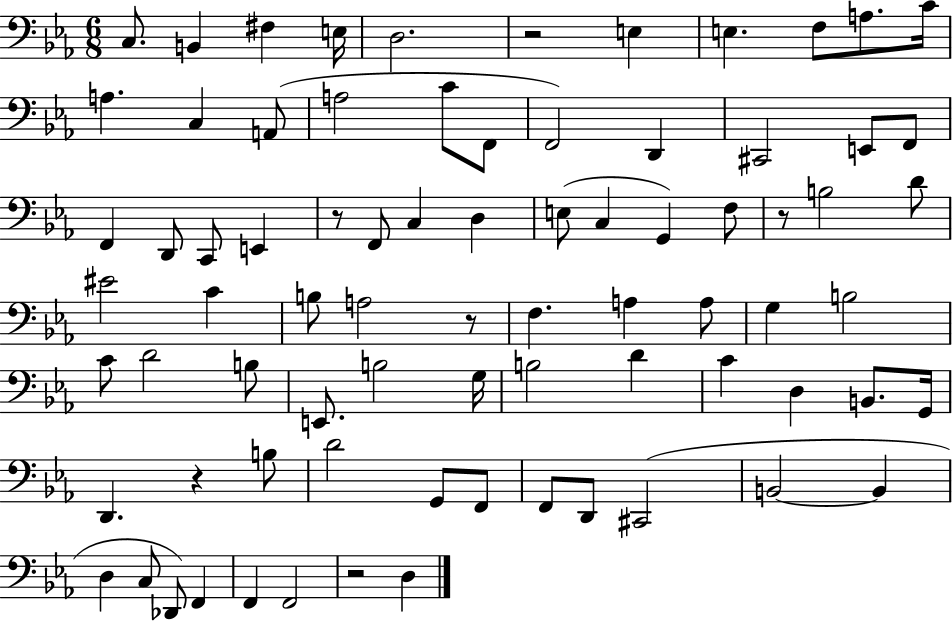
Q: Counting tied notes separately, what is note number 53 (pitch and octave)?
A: D3